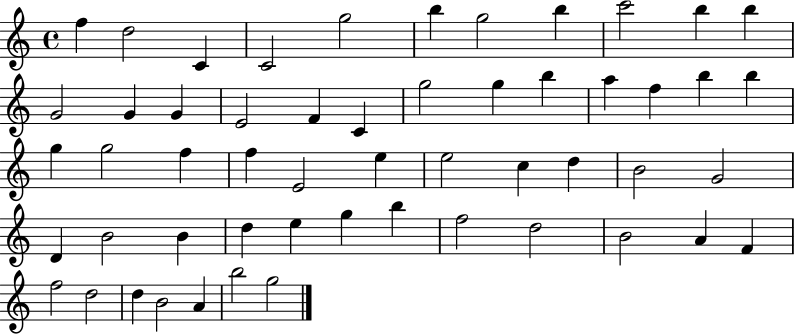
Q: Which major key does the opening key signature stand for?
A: C major